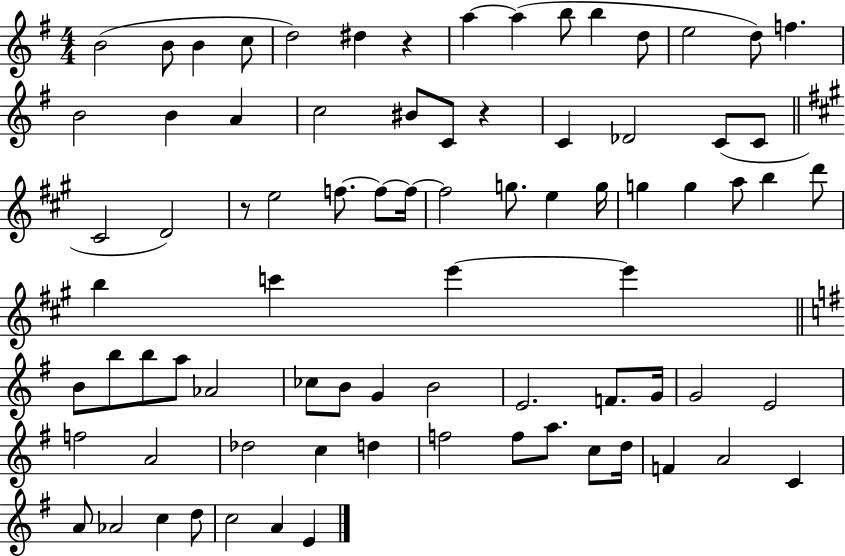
B4/h B4/e B4/q C5/e D5/h D#5/q R/q A5/q A5/q B5/e B5/q D5/e E5/h D5/e F5/q. B4/h B4/q A4/q C5/h B#4/e C4/e R/q C4/q Db4/h C4/e C4/e C#4/h D4/h R/e E5/h F5/e. F5/e F5/s F5/h G5/e. E5/q G5/s G5/q G5/q A5/e B5/q D6/e B5/q C6/q E6/q E6/q B4/e B5/e B5/e A5/e Ab4/h Cb5/e B4/e G4/q B4/h E4/h. F4/e. G4/s G4/h E4/h F5/h A4/h Db5/h C5/q D5/q F5/h F5/e A5/e. C5/e D5/s F4/q A4/h C4/q A4/e Ab4/h C5/q D5/e C5/h A4/q E4/q